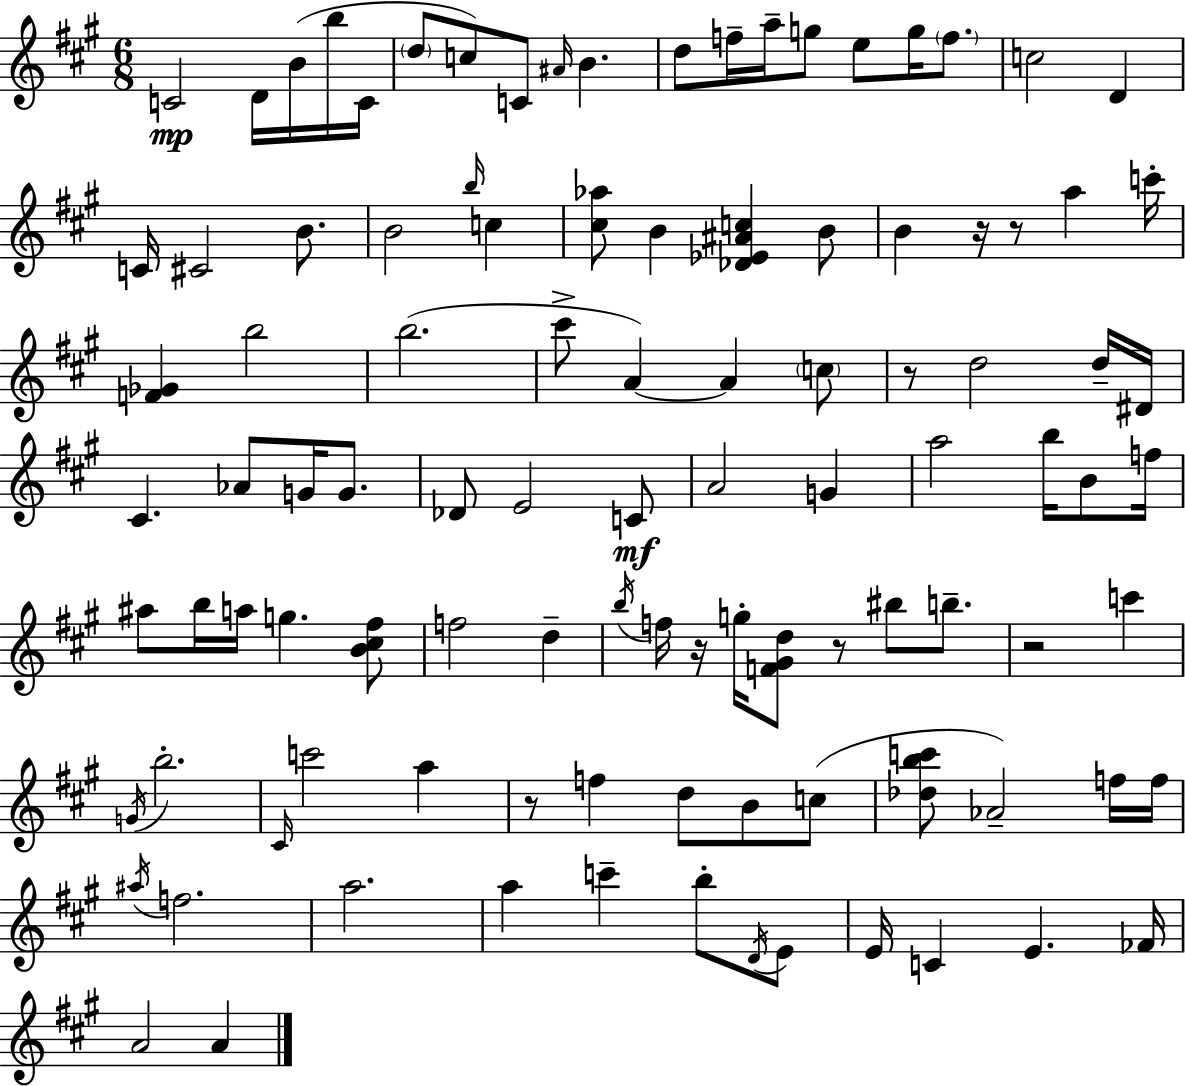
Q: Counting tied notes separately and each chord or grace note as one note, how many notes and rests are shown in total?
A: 103